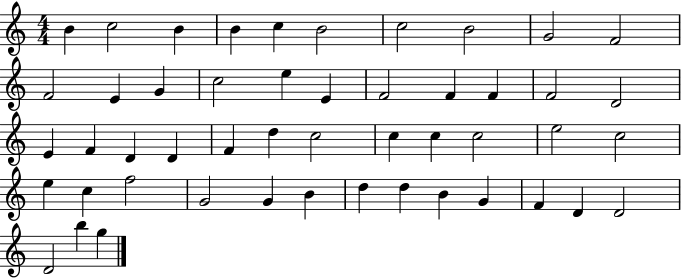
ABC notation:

X:1
T:
M:4/4
L:1/8
K:C
B2 c4 B2 | B2 c2 B4 | c4 B4 | G4 F4 |
F4 E2 G2 | c4 e2 E2 | F4 F2 F2 | F4 D4 |
E2 F2 D2 D2 | F2 d2 c4 | c2 c2 c4 | e4 c4 |
e2 c2 f4 | G4 G2 B2 | d2 d2 B2 G2 | F2 D2 D4 |
D4 b2 g2 |]